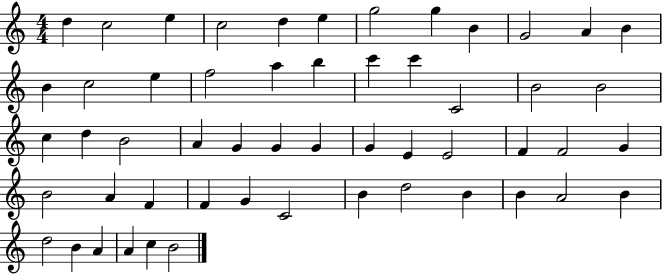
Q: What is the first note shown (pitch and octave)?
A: D5